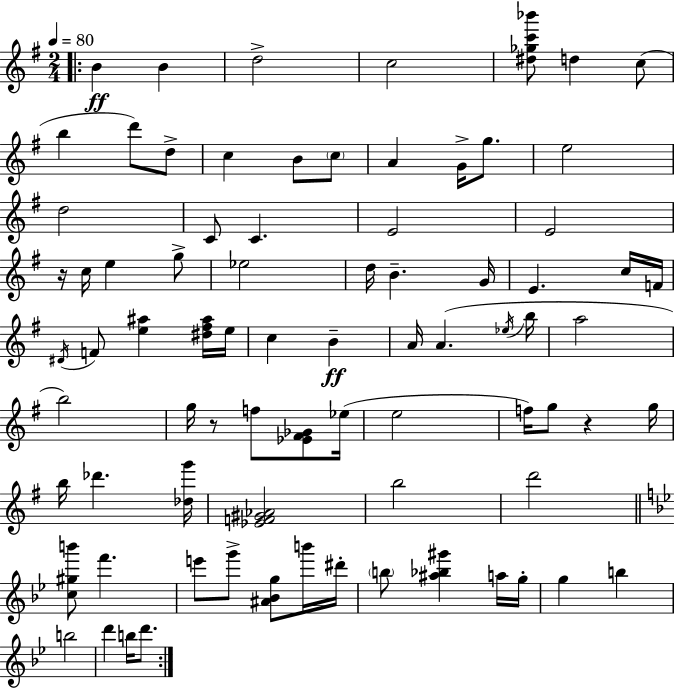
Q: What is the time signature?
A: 2/4